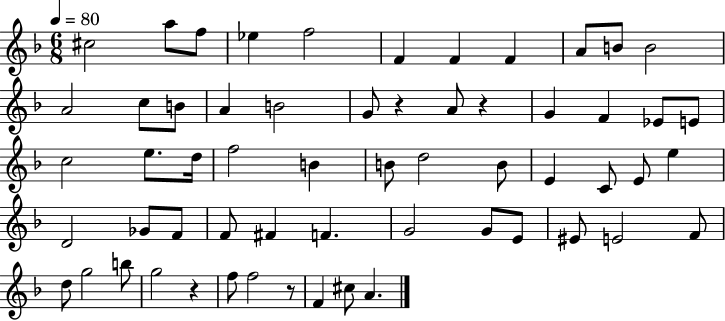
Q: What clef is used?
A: treble